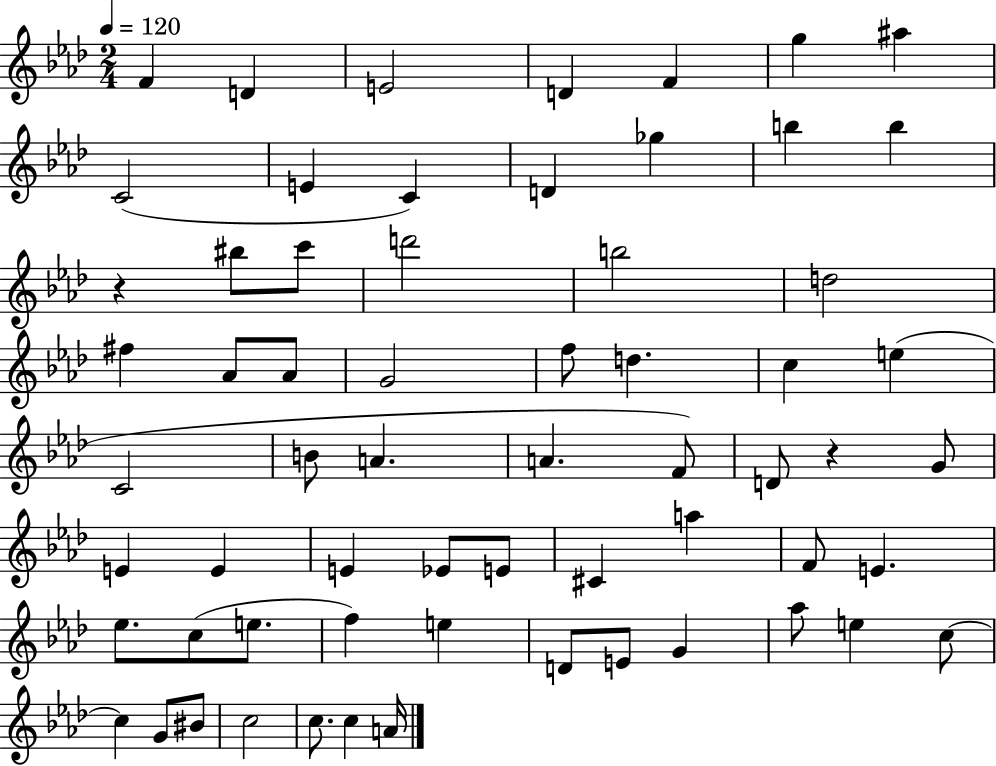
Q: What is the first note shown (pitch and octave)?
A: F4